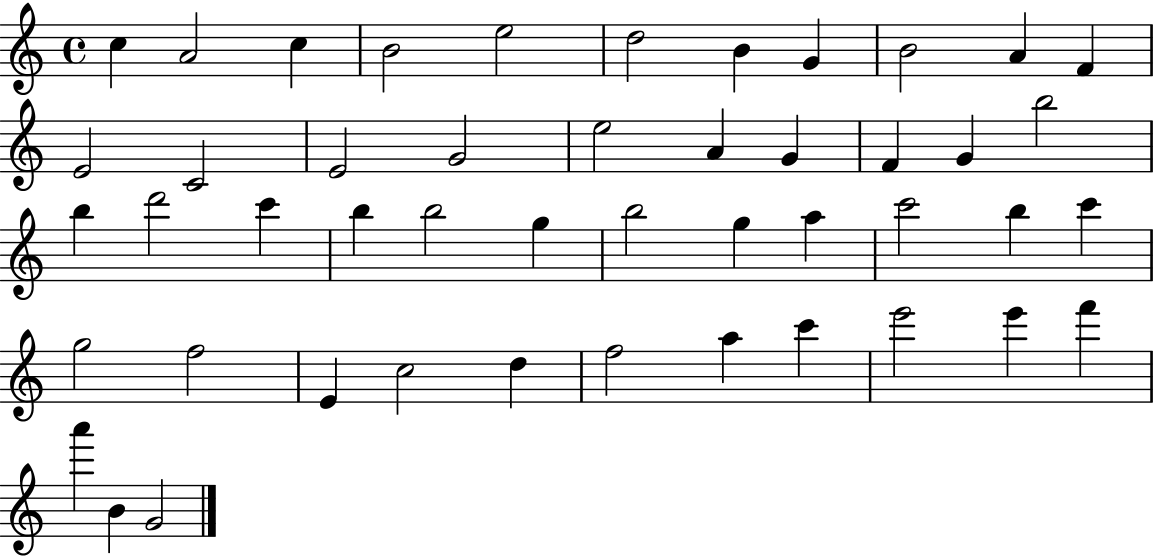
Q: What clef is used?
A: treble